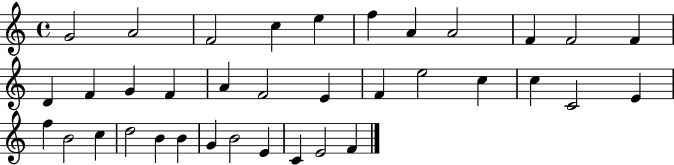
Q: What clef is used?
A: treble